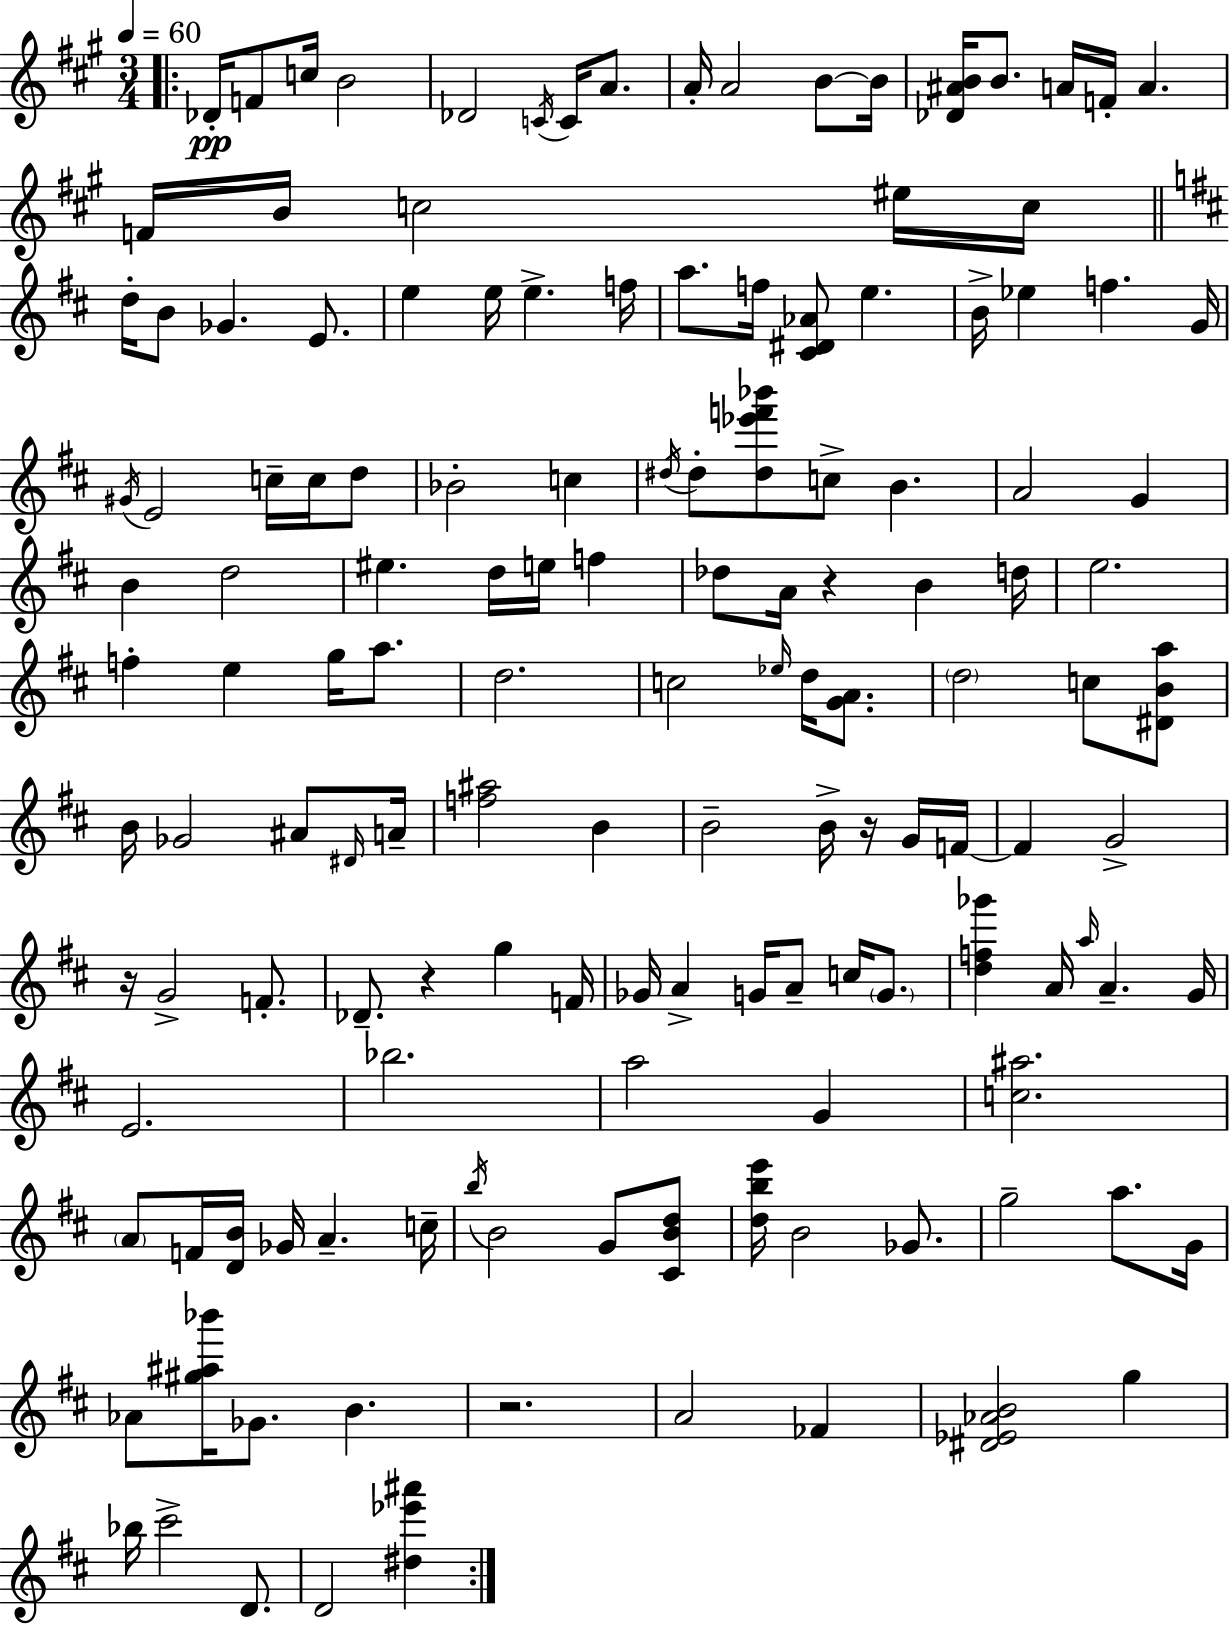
{
  \clef treble
  \numericTimeSignature
  \time 3/4
  \key a \major
  \tempo 4 = 60
  \repeat volta 2 { \bar ".|:" des'16-.\pp f'8 c''16 b'2 | des'2 \acciaccatura { c'16 } c'16 a'8. | a'16-. a'2 b'8~ b'16 | <des' ais' b'>16 b'8. a'16 f'16-. a'4. | \break f'16 b'16 c''2 eis''16 c''16 | \bar "||" \break \key b \minor d''16-. b'8 ges'4. e'8. | e''4 e''16 e''4.-> f''16 | a''8. f''16 <cis' dis' aes'>8 e''4. | b'16-> ees''4 f''4. g'16 | \break \acciaccatura { gis'16 } e'2 c''16-- c''16 d''8 | bes'2-. c''4 | \acciaccatura { dis''16 } dis''8-. <dis'' ees''' f''' bes'''>8 c''8-> b'4. | a'2 g'4 | \break b'4 d''2 | eis''4. d''16 e''16 f''4 | des''8 a'16 r4 b'4 d''16 | e''2. | \break f''4-. e''4 g''16 a''8. | d''2. | c''2 \grace { ees''16 } d''16 <g' a'>8. | \parenthesize d''2 c''8 <dis' b' a''>8 | \break b'16 ges'2 ais'8 \grace { dis'16 } a'16-- | <f'' ais''>2 b'4 | b'2-- b'16-> r16 g'16 f'16~ | f'4 g'2-> | \break r16 g'2-> f'8.-. | des'8.-- r4 g''4 f'16 | ges'16 a'4-> g'16 a'8-- c''16 \parenthesize g'8. | <d'' f'' ges'''>4 a'16 \grace { a''16 } a'4.-- g'16 | \break e'2. | bes''2. | a''2 g'4 | <c'' ais''>2. | \break \parenthesize a'8 f'16 <d' b'>16 ges'16 a'4.-- c''16-- | \acciaccatura { b''16 } b'2 g'8 <cis' b' d''>8 | <d'' b'' e'''>16 b'2 ges'8. | g''2-- a''8. g'16 | \break aes'8 <gis'' ais'' bes'''>16 ges'8. b'4. | r2. | a'2 fes'4 | <dis' ees' aes' b'>2 g''4 | \break bes''16 cis'''2-> d'8. | d'2 <dis'' ees''' ais'''>4 | }
}